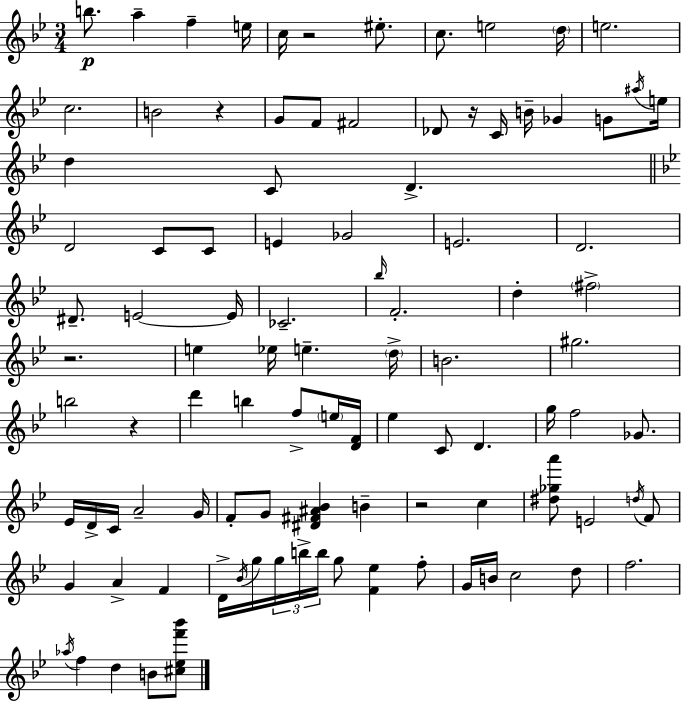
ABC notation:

X:1
T:
M:3/4
L:1/8
K:Gm
!p!=b3/2 !tenuto!a2 !tenuto!f2 =e/2 | c/2 z4 .^e3/2 | c3/2 =e4 d/2 | =e6 |
c6 | =B4 z2 | G F ^F4 | _D z/2 C/2 !tenuto!=B/2 _G2 =G {/^a/2} =e/2 |
d2 C !accent!D3 ||
K:Bb
D4 C C | =E2 _G4 | =E6 | D6 |
!tenuto!^D3/2 =E4- =E/2 | !tenuto!_C6 | {b/2} .F6 | .d2 !accent!^f4 |
z6 | =e2 _e/2 !tenuto!=e3 !accent!d/2 | =B6 | ^g6 |
=b4 z2 | d'2 =b2 !accent!f =e/2 [DF]/2 | e2 C D3 | g/2 f4 _G3/2 |
E/2 !accent!D/2 C/2 !tenuto!A4 G/2 | .F G [^D^F^AB]2 !tenuto!=B2 | z4 c2 | [^d_ga'] =E4 {/=d/2} F |
G2 !accent!A2 F2 | !accent!D/2 {/B/2} g/2 (3g/2 !accent!=b/2 =b/2 g [Fe]2 .f | G/2 =B/2 c4 d | f6 |
{/_a/2} f2 d2 =B [^cef'_b'] |]